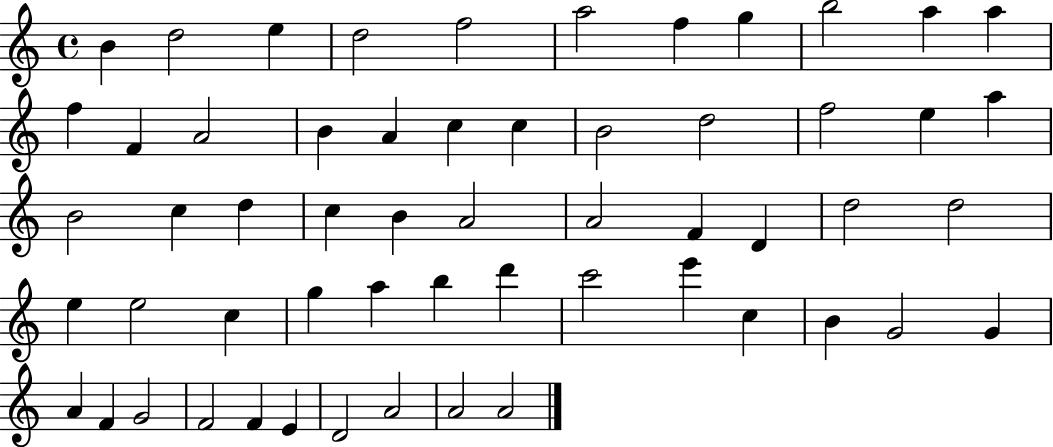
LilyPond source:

{
  \clef treble
  \time 4/4
  \defaultTimeSignature
  \key c \major
  b'4 d''2 e''4 | d''2 f''2 | a''2 f''4 g''4 | b''2 a''4 a''4 | \break f''4 f'4 a'2 | b'4 a'4 c''4 c''4 | b'2 d''2 | f''2 e''4 a''4 | \break b'2 c''4 d''4 | c''4 b'4 a'2 | a'2 f'4 d'4 | d''2 d''2 | \break e''4 e''2 c''4 | g''4 a''4 b''4 d'''4 | c'''2 e'''4 c''4 | b'4 g'2 g'4 | \break a'4 f'4 g'2 | f'2 f'4 e'4 | d'2 a'2 | a'2 a'2 | \break \bar "|."
}